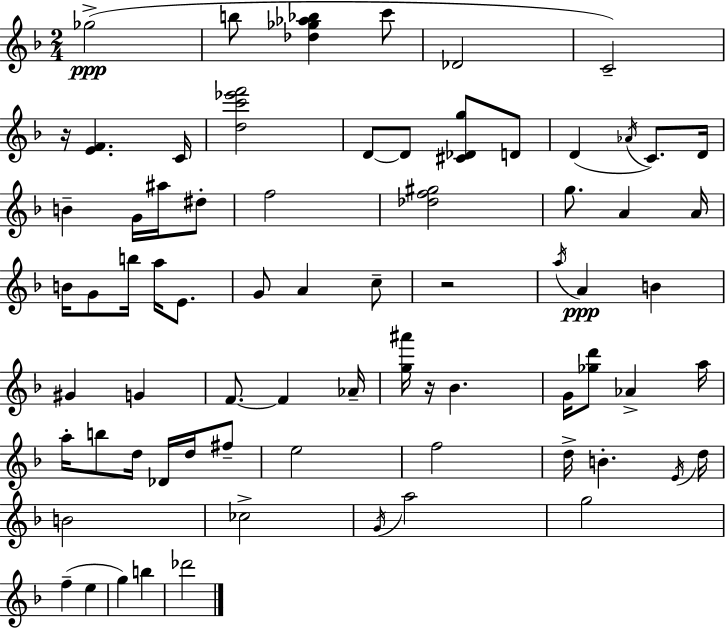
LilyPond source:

{
  \clef treble
  \numericTimeSignature
  \time 2/4
  \key f \major
  ges''2->(\ppp | b''8 <des'' ges'' aes'' bes''>4 c'''8 | des'2 | c'2--) | \break r16 <e' f'>4. c'16 | <d'' c''' ees''' f'''>2 | d'8~ d'8 <cis' des' g''>8 d'8 | d'4( \acciaccatura { aes'16 } c'8.) d'16 | \break b'4-- g'16 ais''16 dis''8-. | f''2 | <des'' f'' gis''>2 | g''8. a'4 a'16 | \break b'16 g'8 b''16 a''16 e'8. | g'8 a'4 c''8-- | r2 | \acciaccatura { a''16 }\ppp a'4 b'4 | \break gis'4 g'4 | f'8.~ f'4 aes'16-- | <g'' ais'''>16 r16 bes'4. | g'16 <ges'' d'''>8 aes'4-> a''16 | \break a''16-. b''8 d''16 des'16 d''16 fis''8-- | e''2 | f''2 | d''16-> b'4.-. \acciaccatura { e'16 } d''16 | \break b'2 | ces''2-> | \acciaccatura { g'16 } a''2 | g''2 | \break f''4--( e''4 | g''4) b''4 | des'''2 | \bar "|."
}